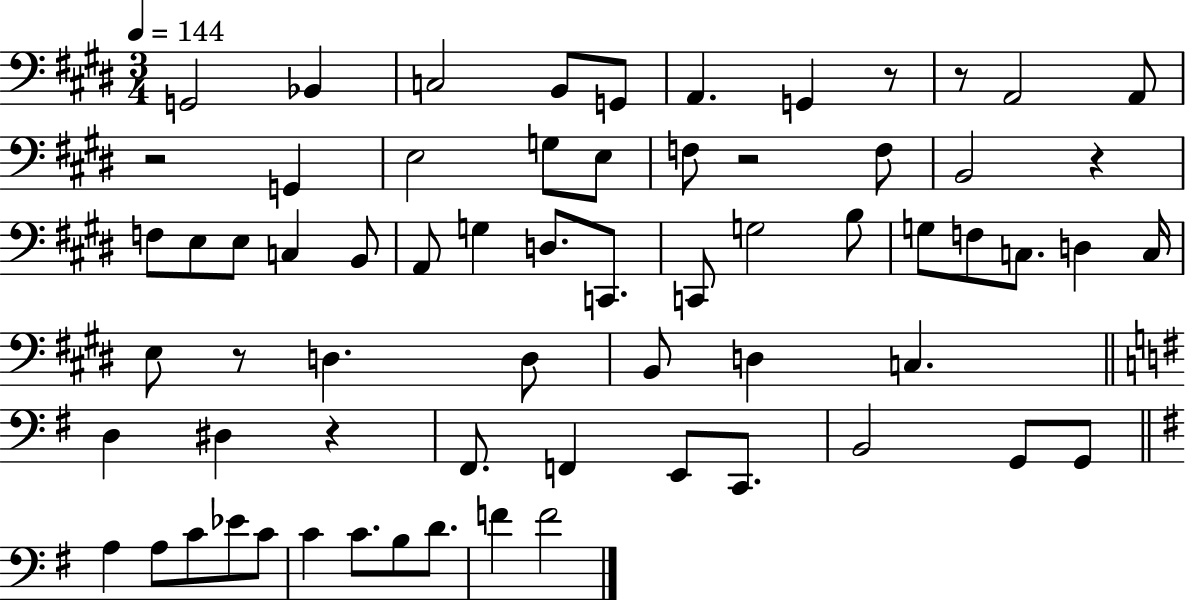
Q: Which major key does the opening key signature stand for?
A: E major